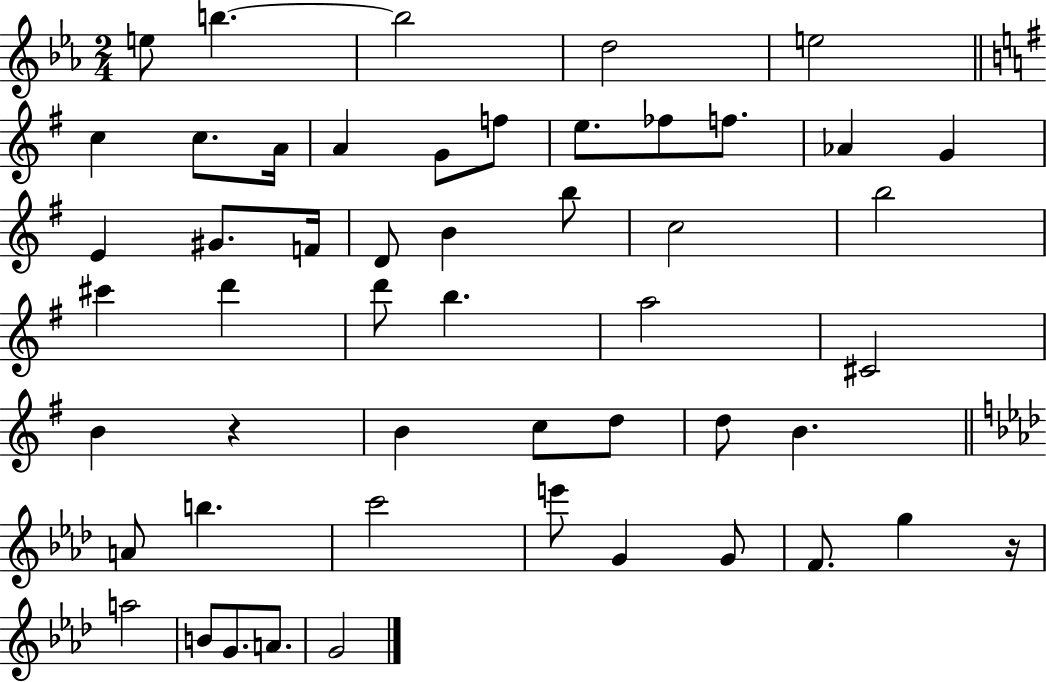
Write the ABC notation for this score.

X:1
T:
M:2/4
L:1/8
K:Eb
=e =b3- | =b4 | d4 | =e4 ||
K:Em
c2 c3/2 A/2 | A2 G =f | e3/2 _f =f3/2 | _A2 G2 |
E2 ^G3/2 =F/2 | D B2 b | c4 | b4 |
^c'2 d'2 | d' b3 | a4 | ^C4 |
B2 z2 | B2 c d | d B3 ||
K:Ab
=A =b3 | c'4 | =e' G2 G | F3/2 g2 z/2 |
=a4 | =B G3/2 =A3/2 | G4 |]